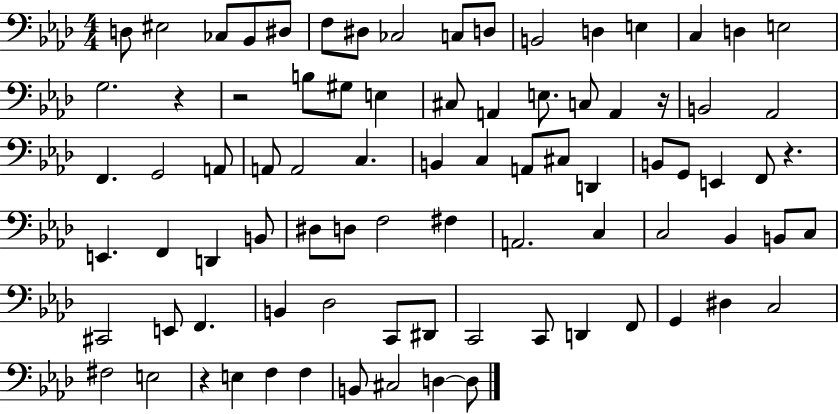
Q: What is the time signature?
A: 4/4